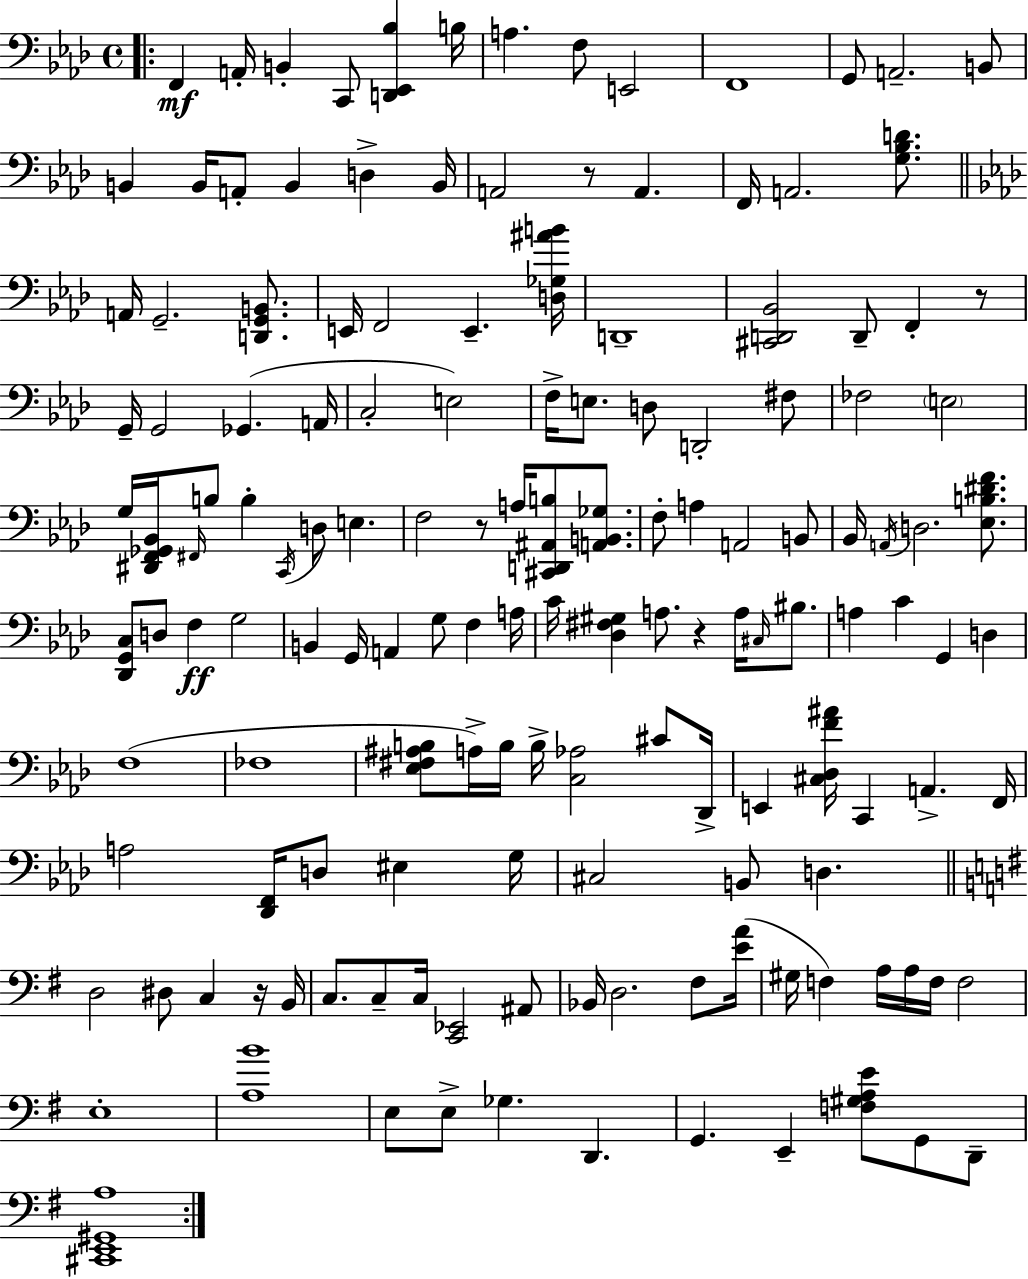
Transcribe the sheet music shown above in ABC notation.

X:1
T:
M:C
L:1/8
K:Ab clef=bass
|: !mf!F,,2 .=A,,/2 .=B,,2 C,, [=D,,E,,_B,]2 =B,/2 | =A,3 F, =E,,4 | F,,8 | G,, !tenuto!=A,,6 =B,, |
=B,,2 =B,,/2 .=A,, =B,,2 !accent!=D,2 =B,,/2 | =A,,4 z =A,,3 | F,,/2 =A,,6 [G,B,=D]3/2 ||
K:Ab clef=bass
=A,,/2 !tenuto!G,,6 [=D,,G,,=B,,]3/2 | =E,,/2 F,,4 !tenuto!=E,,3 [=D,_G,^A=B]/2 | !tenuto!=D,,8 | [^C,,=D,,B,,]4 !tenuto!=D,, .F,,2 z |
!tenuto!G,,/2 G,,4 (_G,,3 =A,,/2 | .C,4 =E,4) | !accent!F,/2 =E,3/2 =D, .=D,,4 ^F, | _F,4 =E,4 |
G,/2 [^D,,F,,_G,,B,,]/2 {^F,,/2} =B, .=B,2 {/C,,/2} =D, =E,3 | F,4 z =A,/2 [^C,,=D,,^A,,=B,] [=A,,=B,,_G,]3/2 | .F, =A,2 =A,,4 =B,, | B,,/2 {/=A,,/2} =D,6 [E,=B,^DF]3/2 |
[D,,G,,C,] =D, !ff!F,2 G,4 | =B,,2 G,,/2 =A,,2 G, F,2 =A,/2 | C/2 [D,^F,^G,]2 =A,3/2 z2 =A,/2 {^C,/2} ^B,3/2 | =A,2 C2 G,,2 =D,2 |
(F,8 | _F,8 | [E,^F,^A,=B,] !accent!=A,/2) =B,/2 !accent!=B,/2 [C,_A,]4 ^C !accent!D,,/2 | =E,,2 [^C,D,F^A]/2 =C,,2 !accent!=A,,3 F,,/2 |
=A,4 [D,,F,,]/2 =D, ^E,2 G,/2 | ^C,4 =B,, =D,3 ||
K:G clef=bass
D,4 ^D, C,2 z/2 B,,/2 | C,3/2 !tenuto!C, C,/2 [C,,_E,,]4 ^A,, | _B,,/2 D,6 F, ([EA]/2 | ^G,/2 =F,2) A,/2 A,/2 =F,/2 =F,4 |
.E,8 | [A,B]8 | E, !accent!E, _G,3 D,,3 | G,,3 !tenuto!E,,2 [=F,^G,A,E] =G,, !tenuto!D,, |
[^C,,E,,^G,,A,]8 :|